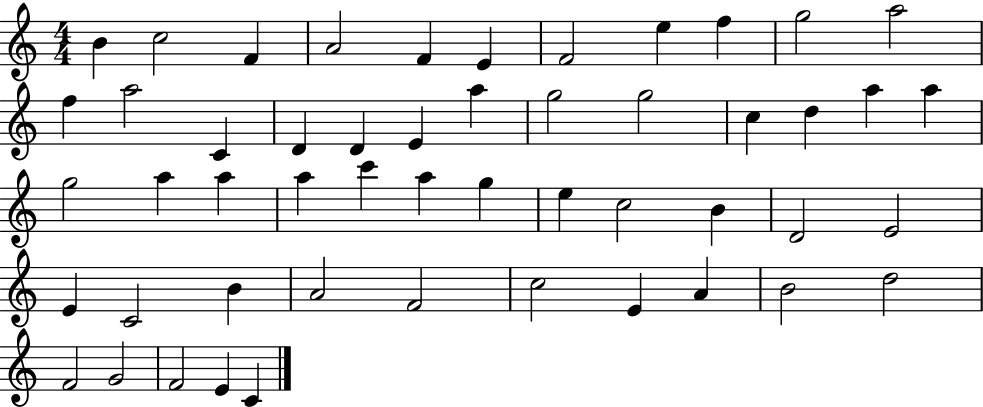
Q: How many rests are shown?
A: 0